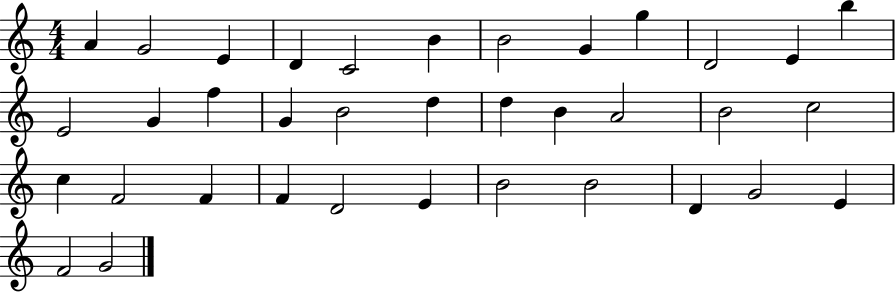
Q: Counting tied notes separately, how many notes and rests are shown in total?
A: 36